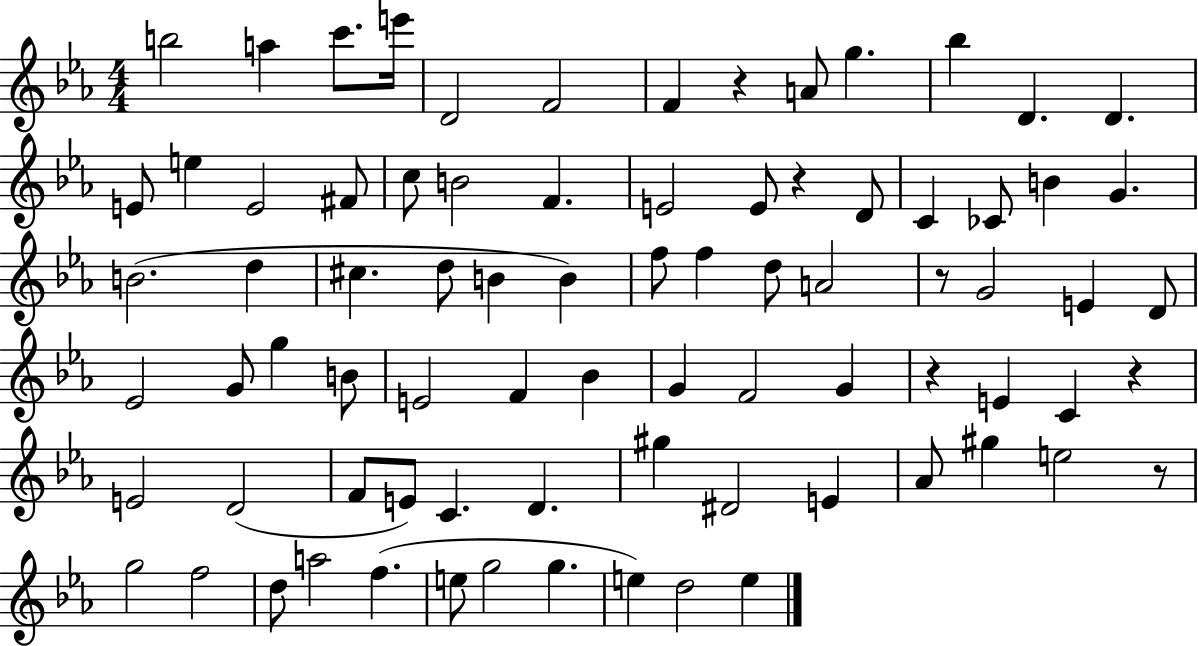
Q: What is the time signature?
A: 4/4